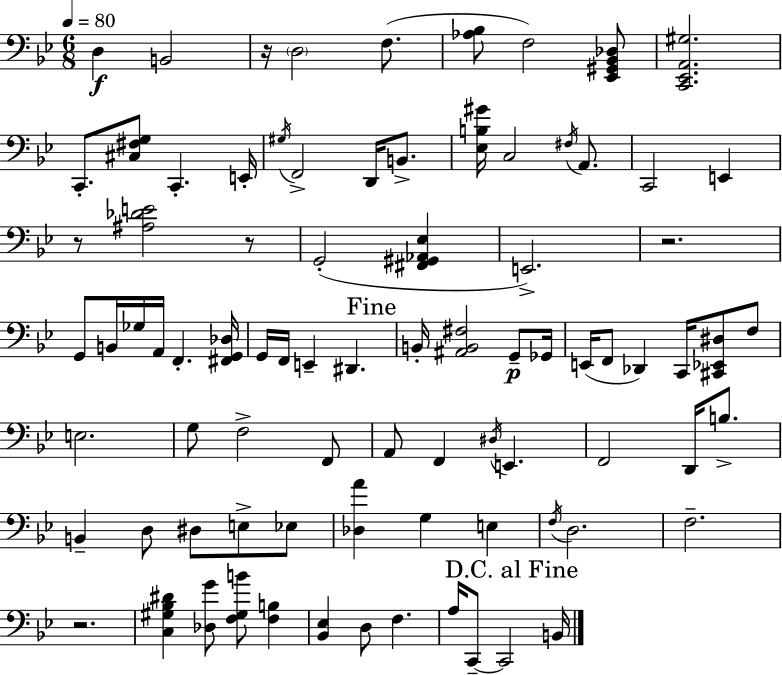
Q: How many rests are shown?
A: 5